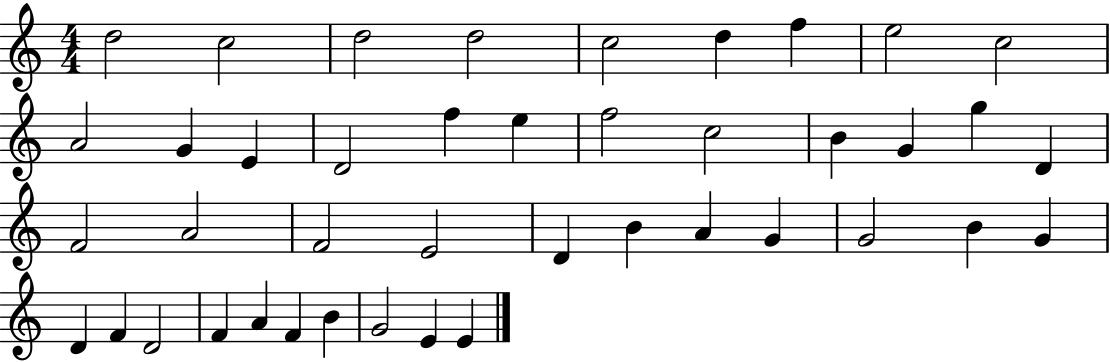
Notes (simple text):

D5/h C5/h D5/h D5/h C5/h D5/q F5/q E5/h C5/h A4/h G4/q E4/q D4/h F5/q E5/q F5/h C5/h B4/q G4/q G5/q D4/q F4/h A4/h F4/h E4/h D4/q B4/q A4/q G4/q G4/h B4/q G4/q D4/q F4/q D4/h F4/q A4/q F4/q B4/q G4/h E4/q E4/q